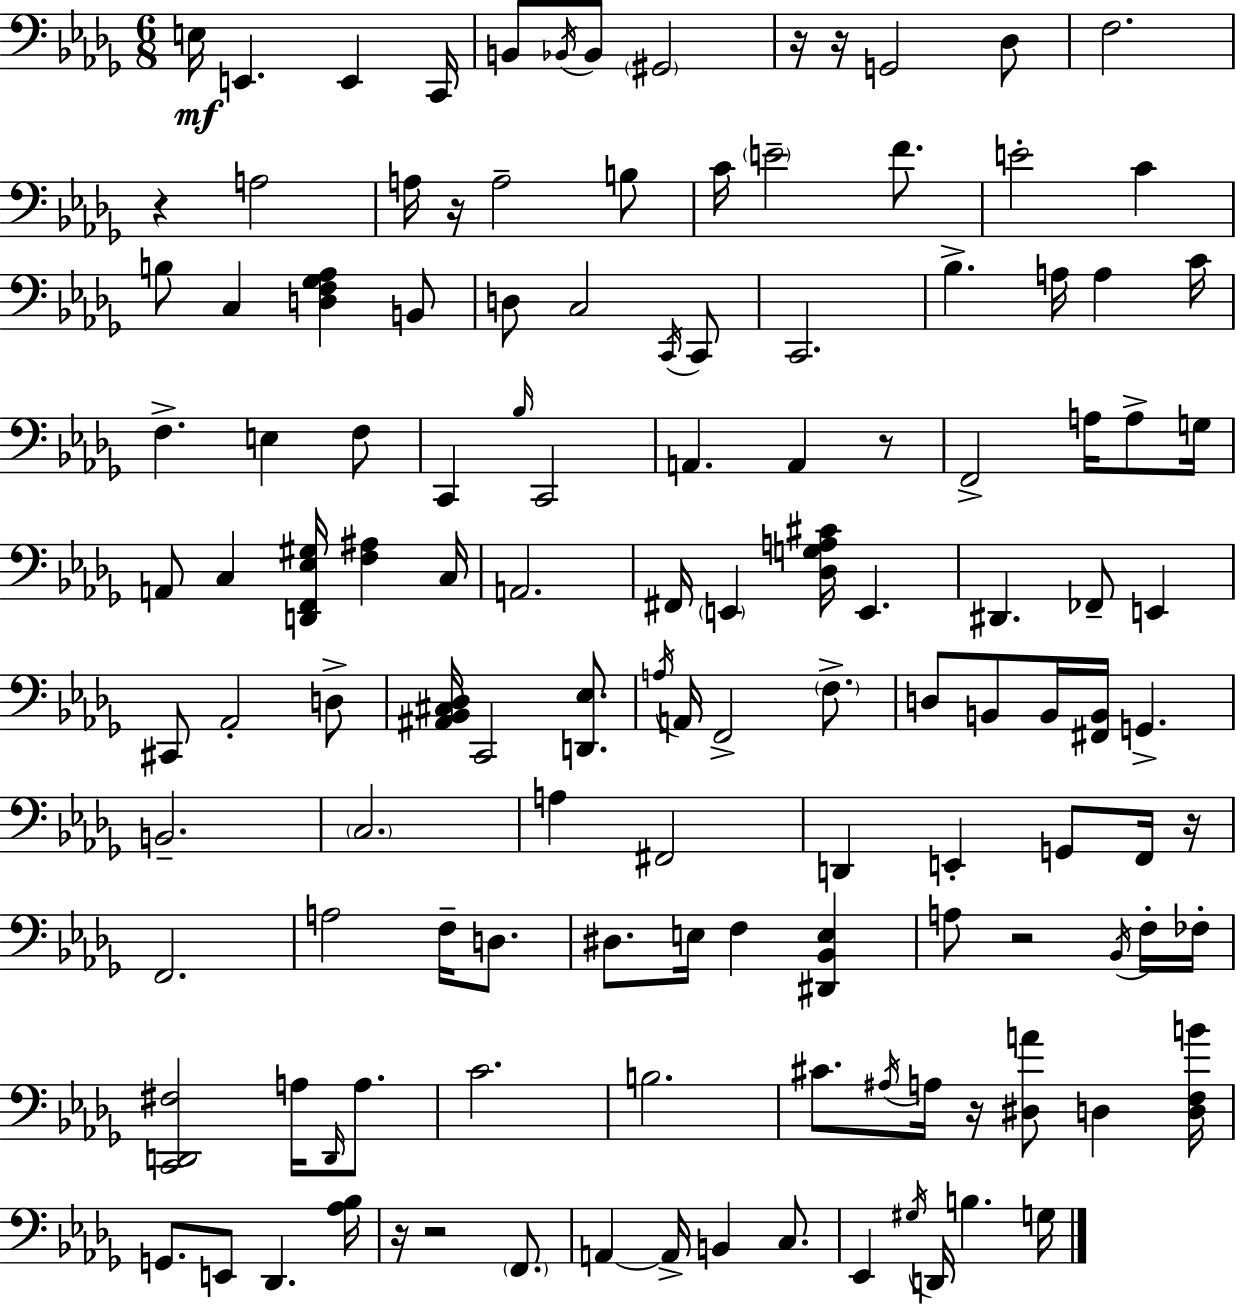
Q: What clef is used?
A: bass